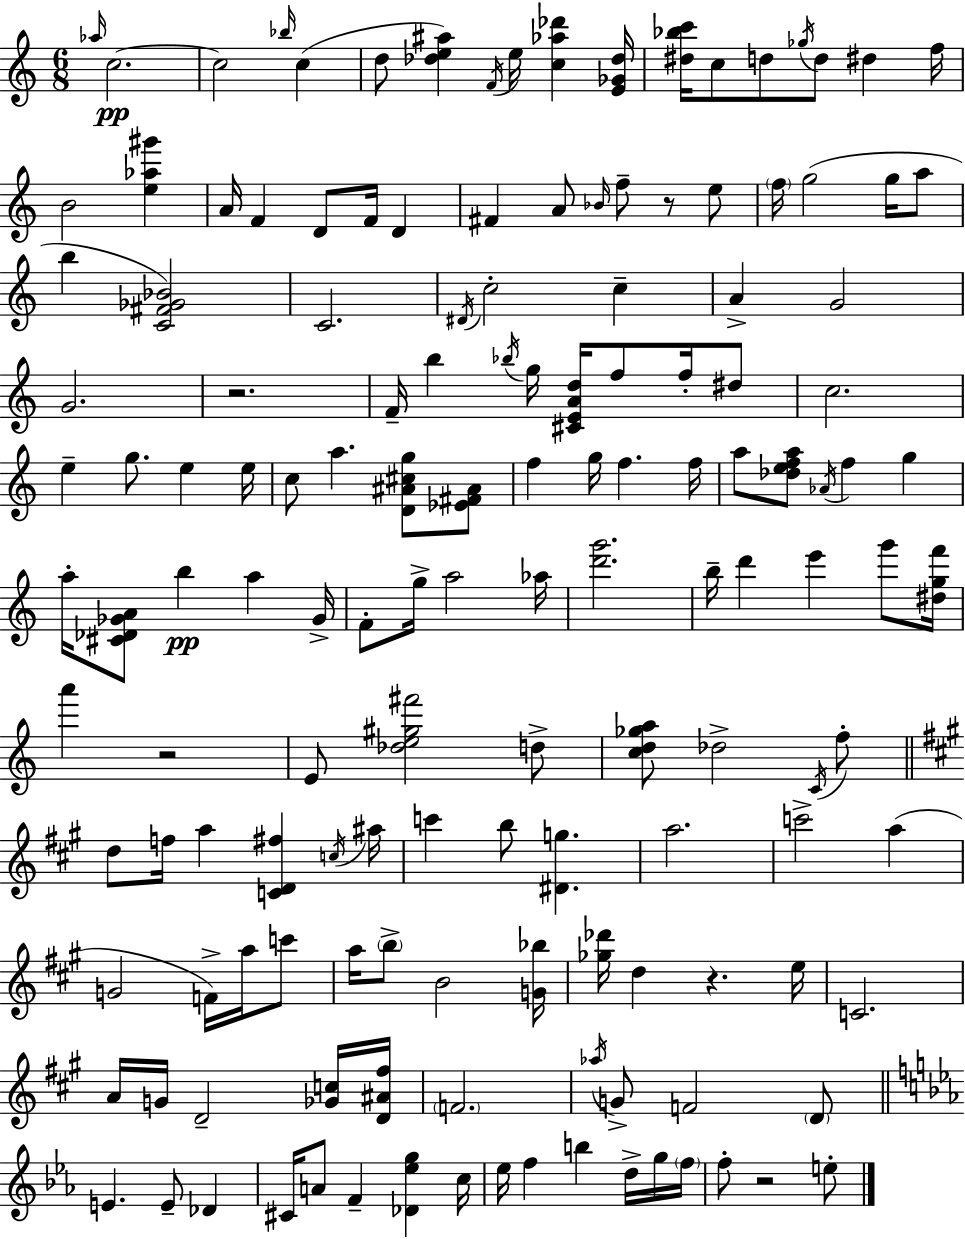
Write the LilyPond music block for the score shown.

{
  \clef treble
  \numericTimeSignature
  \time 6/8
  \key a \minor
  \grace { aes''16 }\pp c''2.~ | c''2 \grace { bes''16 } c''4( | d''8 <des'' e'' ais''>4) \acciaccatura { f'16 } e''16 <c'' aes'' des'''>4 <e' ges' des''>16 | <dis'' bes'' c'''>16 c''8 d''8 \acciaccatura { ges''16 } d''8 dis''4 f''16 | \break b'2 <e'' aes'' gis'''>4 | a'16 f'4 d'8 f'16 d'4 | fis'4 a'8 \grace { bes'16 } f''8-- r8 e''8 | \parenthesize f''16 g''2( g''16 a''8 | \break b''4 <c' fis' ges' bes'>2) | c'2. | \acciaccatura { dis'16 } c''2-. c''4-- | a'4-> g'2 | \break g'2. | r2. | f'16-- b''4 \acciaccatura { bes''16 } g''16 <cis' e' a' d''>16 f''8 f''16-. dis''8 | c''2. | \break e''4-- g''8. e''4 e''16 | c''8 a''4. <d' ais' cis'' g''>8 <ees' fis' ais'>8 | f''4 g''16 f''4. f''16 | a''8 <des'' e'' f'' a''>8 \acciaccatura { aes'16 } f''4 g''4 | \break a''16-. <cis' des' ges' a'>8 b''4\pp a''4 ges'16-> | f'8-. g''16-> a''2 aes''16 | <d''' g'''>2. | b''16-- d'''4 e'''4 g'''8 <dis'' g'' f'''>16 | \break a'''4 r2 | e'8 <des'' e'' gis'' fis'''>2 d''8-> | <c'' d'' ges'' a''>8 des''2-> \acciaccatura { c'16 } f''8-. | \bar "||" \break \key a \major d''8 f''16 a''4 <c' d' fis''>4 \acciaccatura { c''16 } ais''16 | c'''4 b''8 <dis' g''>4. | a''2. | c'''2-> a''4( | \break g'2 f'16->) a''16 c'''8 | a''16 \parenthesize b''8-> b'2 <g' bes''>16 | <ges'' des'''>16 d''4 r4. e''16 | c'2. | \break a'16 g'16 d'2-- <ges' c''>16 <d' ais' fis''>16 | \parenthesize f'2. | \acciaccatura { aes''16 } g'8-> f'2 \parenthesize d'8 | \bar "||" \break \key c \minor e'4. e'8-- des'4 | cis'16 a'8 f'4-- <des' ees'' g''>4 c''16 | ees''16 f''4 b''4 d''16-> g''16 \parenthesize f''16 | f''8-. r2 e''8-. | \break \bar "|."
}